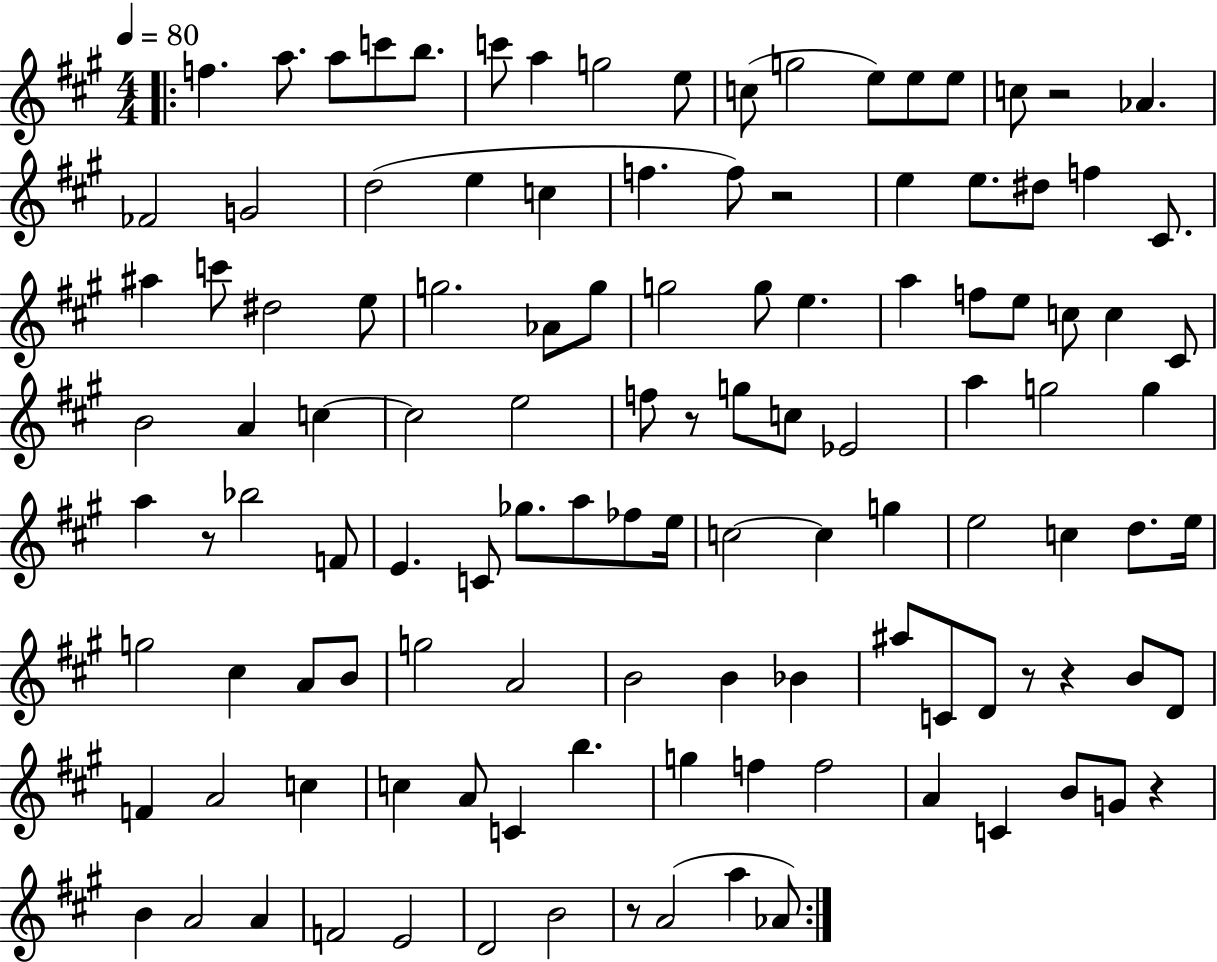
{
  \clef treble
  \numericTimeSignature
  \time 4/4
  \key a \major
  \tempo 4 = 80
  \repeat volta 2 { \bar ".|:" f''4. a''8. a''8 c'''8 b''8. | c'''8 a''4 g''2 e''8 | c''8( g''2 e''8) e''8 e''8 | c''8 r2 aes'4. | \break fes'2 g'2 | d''2( e''4 c''4 | f''4. f''8) r2 | e''4 e''8. dis''8 f''4 cis'8. | \break ais''4 c'''8 dis''2 e''8 | g''2. aes'8 g''8 | g''2 g''8 e''4. | a''4 f''8 e''8 c''8 c''4 cis'8 | \break b'2 a'4 c''4~ | c''2 e''2 | f''8 r8 g''8 c''8 ees'2 | a''4 g''2 g''4 | \break a''4 r8 bes''2 f'8 | e'4. c'8 ges''8. a''8 fes''8 e''16 | c''2~ c''4 g''4 | e''2 c''4 d''8. e''16 | \break g''2 cis''4 a'8 b'8 | g''2 a'2 | b'2 b'4 bes'4 | ais''8 c'8 d'8 r8 r4 b'8 d'8 | \break f'4 a'2 c''4 | c''4 a'8 c'4 b''4. | g''4 f''4 f''2 | a'4 c'4 b'8 g'8 r4 | \break b'4 a'2 a'4 | f'2 e'2 | d'2 b'2 | r8 a'2( a''4 aes'8) | \break }
}